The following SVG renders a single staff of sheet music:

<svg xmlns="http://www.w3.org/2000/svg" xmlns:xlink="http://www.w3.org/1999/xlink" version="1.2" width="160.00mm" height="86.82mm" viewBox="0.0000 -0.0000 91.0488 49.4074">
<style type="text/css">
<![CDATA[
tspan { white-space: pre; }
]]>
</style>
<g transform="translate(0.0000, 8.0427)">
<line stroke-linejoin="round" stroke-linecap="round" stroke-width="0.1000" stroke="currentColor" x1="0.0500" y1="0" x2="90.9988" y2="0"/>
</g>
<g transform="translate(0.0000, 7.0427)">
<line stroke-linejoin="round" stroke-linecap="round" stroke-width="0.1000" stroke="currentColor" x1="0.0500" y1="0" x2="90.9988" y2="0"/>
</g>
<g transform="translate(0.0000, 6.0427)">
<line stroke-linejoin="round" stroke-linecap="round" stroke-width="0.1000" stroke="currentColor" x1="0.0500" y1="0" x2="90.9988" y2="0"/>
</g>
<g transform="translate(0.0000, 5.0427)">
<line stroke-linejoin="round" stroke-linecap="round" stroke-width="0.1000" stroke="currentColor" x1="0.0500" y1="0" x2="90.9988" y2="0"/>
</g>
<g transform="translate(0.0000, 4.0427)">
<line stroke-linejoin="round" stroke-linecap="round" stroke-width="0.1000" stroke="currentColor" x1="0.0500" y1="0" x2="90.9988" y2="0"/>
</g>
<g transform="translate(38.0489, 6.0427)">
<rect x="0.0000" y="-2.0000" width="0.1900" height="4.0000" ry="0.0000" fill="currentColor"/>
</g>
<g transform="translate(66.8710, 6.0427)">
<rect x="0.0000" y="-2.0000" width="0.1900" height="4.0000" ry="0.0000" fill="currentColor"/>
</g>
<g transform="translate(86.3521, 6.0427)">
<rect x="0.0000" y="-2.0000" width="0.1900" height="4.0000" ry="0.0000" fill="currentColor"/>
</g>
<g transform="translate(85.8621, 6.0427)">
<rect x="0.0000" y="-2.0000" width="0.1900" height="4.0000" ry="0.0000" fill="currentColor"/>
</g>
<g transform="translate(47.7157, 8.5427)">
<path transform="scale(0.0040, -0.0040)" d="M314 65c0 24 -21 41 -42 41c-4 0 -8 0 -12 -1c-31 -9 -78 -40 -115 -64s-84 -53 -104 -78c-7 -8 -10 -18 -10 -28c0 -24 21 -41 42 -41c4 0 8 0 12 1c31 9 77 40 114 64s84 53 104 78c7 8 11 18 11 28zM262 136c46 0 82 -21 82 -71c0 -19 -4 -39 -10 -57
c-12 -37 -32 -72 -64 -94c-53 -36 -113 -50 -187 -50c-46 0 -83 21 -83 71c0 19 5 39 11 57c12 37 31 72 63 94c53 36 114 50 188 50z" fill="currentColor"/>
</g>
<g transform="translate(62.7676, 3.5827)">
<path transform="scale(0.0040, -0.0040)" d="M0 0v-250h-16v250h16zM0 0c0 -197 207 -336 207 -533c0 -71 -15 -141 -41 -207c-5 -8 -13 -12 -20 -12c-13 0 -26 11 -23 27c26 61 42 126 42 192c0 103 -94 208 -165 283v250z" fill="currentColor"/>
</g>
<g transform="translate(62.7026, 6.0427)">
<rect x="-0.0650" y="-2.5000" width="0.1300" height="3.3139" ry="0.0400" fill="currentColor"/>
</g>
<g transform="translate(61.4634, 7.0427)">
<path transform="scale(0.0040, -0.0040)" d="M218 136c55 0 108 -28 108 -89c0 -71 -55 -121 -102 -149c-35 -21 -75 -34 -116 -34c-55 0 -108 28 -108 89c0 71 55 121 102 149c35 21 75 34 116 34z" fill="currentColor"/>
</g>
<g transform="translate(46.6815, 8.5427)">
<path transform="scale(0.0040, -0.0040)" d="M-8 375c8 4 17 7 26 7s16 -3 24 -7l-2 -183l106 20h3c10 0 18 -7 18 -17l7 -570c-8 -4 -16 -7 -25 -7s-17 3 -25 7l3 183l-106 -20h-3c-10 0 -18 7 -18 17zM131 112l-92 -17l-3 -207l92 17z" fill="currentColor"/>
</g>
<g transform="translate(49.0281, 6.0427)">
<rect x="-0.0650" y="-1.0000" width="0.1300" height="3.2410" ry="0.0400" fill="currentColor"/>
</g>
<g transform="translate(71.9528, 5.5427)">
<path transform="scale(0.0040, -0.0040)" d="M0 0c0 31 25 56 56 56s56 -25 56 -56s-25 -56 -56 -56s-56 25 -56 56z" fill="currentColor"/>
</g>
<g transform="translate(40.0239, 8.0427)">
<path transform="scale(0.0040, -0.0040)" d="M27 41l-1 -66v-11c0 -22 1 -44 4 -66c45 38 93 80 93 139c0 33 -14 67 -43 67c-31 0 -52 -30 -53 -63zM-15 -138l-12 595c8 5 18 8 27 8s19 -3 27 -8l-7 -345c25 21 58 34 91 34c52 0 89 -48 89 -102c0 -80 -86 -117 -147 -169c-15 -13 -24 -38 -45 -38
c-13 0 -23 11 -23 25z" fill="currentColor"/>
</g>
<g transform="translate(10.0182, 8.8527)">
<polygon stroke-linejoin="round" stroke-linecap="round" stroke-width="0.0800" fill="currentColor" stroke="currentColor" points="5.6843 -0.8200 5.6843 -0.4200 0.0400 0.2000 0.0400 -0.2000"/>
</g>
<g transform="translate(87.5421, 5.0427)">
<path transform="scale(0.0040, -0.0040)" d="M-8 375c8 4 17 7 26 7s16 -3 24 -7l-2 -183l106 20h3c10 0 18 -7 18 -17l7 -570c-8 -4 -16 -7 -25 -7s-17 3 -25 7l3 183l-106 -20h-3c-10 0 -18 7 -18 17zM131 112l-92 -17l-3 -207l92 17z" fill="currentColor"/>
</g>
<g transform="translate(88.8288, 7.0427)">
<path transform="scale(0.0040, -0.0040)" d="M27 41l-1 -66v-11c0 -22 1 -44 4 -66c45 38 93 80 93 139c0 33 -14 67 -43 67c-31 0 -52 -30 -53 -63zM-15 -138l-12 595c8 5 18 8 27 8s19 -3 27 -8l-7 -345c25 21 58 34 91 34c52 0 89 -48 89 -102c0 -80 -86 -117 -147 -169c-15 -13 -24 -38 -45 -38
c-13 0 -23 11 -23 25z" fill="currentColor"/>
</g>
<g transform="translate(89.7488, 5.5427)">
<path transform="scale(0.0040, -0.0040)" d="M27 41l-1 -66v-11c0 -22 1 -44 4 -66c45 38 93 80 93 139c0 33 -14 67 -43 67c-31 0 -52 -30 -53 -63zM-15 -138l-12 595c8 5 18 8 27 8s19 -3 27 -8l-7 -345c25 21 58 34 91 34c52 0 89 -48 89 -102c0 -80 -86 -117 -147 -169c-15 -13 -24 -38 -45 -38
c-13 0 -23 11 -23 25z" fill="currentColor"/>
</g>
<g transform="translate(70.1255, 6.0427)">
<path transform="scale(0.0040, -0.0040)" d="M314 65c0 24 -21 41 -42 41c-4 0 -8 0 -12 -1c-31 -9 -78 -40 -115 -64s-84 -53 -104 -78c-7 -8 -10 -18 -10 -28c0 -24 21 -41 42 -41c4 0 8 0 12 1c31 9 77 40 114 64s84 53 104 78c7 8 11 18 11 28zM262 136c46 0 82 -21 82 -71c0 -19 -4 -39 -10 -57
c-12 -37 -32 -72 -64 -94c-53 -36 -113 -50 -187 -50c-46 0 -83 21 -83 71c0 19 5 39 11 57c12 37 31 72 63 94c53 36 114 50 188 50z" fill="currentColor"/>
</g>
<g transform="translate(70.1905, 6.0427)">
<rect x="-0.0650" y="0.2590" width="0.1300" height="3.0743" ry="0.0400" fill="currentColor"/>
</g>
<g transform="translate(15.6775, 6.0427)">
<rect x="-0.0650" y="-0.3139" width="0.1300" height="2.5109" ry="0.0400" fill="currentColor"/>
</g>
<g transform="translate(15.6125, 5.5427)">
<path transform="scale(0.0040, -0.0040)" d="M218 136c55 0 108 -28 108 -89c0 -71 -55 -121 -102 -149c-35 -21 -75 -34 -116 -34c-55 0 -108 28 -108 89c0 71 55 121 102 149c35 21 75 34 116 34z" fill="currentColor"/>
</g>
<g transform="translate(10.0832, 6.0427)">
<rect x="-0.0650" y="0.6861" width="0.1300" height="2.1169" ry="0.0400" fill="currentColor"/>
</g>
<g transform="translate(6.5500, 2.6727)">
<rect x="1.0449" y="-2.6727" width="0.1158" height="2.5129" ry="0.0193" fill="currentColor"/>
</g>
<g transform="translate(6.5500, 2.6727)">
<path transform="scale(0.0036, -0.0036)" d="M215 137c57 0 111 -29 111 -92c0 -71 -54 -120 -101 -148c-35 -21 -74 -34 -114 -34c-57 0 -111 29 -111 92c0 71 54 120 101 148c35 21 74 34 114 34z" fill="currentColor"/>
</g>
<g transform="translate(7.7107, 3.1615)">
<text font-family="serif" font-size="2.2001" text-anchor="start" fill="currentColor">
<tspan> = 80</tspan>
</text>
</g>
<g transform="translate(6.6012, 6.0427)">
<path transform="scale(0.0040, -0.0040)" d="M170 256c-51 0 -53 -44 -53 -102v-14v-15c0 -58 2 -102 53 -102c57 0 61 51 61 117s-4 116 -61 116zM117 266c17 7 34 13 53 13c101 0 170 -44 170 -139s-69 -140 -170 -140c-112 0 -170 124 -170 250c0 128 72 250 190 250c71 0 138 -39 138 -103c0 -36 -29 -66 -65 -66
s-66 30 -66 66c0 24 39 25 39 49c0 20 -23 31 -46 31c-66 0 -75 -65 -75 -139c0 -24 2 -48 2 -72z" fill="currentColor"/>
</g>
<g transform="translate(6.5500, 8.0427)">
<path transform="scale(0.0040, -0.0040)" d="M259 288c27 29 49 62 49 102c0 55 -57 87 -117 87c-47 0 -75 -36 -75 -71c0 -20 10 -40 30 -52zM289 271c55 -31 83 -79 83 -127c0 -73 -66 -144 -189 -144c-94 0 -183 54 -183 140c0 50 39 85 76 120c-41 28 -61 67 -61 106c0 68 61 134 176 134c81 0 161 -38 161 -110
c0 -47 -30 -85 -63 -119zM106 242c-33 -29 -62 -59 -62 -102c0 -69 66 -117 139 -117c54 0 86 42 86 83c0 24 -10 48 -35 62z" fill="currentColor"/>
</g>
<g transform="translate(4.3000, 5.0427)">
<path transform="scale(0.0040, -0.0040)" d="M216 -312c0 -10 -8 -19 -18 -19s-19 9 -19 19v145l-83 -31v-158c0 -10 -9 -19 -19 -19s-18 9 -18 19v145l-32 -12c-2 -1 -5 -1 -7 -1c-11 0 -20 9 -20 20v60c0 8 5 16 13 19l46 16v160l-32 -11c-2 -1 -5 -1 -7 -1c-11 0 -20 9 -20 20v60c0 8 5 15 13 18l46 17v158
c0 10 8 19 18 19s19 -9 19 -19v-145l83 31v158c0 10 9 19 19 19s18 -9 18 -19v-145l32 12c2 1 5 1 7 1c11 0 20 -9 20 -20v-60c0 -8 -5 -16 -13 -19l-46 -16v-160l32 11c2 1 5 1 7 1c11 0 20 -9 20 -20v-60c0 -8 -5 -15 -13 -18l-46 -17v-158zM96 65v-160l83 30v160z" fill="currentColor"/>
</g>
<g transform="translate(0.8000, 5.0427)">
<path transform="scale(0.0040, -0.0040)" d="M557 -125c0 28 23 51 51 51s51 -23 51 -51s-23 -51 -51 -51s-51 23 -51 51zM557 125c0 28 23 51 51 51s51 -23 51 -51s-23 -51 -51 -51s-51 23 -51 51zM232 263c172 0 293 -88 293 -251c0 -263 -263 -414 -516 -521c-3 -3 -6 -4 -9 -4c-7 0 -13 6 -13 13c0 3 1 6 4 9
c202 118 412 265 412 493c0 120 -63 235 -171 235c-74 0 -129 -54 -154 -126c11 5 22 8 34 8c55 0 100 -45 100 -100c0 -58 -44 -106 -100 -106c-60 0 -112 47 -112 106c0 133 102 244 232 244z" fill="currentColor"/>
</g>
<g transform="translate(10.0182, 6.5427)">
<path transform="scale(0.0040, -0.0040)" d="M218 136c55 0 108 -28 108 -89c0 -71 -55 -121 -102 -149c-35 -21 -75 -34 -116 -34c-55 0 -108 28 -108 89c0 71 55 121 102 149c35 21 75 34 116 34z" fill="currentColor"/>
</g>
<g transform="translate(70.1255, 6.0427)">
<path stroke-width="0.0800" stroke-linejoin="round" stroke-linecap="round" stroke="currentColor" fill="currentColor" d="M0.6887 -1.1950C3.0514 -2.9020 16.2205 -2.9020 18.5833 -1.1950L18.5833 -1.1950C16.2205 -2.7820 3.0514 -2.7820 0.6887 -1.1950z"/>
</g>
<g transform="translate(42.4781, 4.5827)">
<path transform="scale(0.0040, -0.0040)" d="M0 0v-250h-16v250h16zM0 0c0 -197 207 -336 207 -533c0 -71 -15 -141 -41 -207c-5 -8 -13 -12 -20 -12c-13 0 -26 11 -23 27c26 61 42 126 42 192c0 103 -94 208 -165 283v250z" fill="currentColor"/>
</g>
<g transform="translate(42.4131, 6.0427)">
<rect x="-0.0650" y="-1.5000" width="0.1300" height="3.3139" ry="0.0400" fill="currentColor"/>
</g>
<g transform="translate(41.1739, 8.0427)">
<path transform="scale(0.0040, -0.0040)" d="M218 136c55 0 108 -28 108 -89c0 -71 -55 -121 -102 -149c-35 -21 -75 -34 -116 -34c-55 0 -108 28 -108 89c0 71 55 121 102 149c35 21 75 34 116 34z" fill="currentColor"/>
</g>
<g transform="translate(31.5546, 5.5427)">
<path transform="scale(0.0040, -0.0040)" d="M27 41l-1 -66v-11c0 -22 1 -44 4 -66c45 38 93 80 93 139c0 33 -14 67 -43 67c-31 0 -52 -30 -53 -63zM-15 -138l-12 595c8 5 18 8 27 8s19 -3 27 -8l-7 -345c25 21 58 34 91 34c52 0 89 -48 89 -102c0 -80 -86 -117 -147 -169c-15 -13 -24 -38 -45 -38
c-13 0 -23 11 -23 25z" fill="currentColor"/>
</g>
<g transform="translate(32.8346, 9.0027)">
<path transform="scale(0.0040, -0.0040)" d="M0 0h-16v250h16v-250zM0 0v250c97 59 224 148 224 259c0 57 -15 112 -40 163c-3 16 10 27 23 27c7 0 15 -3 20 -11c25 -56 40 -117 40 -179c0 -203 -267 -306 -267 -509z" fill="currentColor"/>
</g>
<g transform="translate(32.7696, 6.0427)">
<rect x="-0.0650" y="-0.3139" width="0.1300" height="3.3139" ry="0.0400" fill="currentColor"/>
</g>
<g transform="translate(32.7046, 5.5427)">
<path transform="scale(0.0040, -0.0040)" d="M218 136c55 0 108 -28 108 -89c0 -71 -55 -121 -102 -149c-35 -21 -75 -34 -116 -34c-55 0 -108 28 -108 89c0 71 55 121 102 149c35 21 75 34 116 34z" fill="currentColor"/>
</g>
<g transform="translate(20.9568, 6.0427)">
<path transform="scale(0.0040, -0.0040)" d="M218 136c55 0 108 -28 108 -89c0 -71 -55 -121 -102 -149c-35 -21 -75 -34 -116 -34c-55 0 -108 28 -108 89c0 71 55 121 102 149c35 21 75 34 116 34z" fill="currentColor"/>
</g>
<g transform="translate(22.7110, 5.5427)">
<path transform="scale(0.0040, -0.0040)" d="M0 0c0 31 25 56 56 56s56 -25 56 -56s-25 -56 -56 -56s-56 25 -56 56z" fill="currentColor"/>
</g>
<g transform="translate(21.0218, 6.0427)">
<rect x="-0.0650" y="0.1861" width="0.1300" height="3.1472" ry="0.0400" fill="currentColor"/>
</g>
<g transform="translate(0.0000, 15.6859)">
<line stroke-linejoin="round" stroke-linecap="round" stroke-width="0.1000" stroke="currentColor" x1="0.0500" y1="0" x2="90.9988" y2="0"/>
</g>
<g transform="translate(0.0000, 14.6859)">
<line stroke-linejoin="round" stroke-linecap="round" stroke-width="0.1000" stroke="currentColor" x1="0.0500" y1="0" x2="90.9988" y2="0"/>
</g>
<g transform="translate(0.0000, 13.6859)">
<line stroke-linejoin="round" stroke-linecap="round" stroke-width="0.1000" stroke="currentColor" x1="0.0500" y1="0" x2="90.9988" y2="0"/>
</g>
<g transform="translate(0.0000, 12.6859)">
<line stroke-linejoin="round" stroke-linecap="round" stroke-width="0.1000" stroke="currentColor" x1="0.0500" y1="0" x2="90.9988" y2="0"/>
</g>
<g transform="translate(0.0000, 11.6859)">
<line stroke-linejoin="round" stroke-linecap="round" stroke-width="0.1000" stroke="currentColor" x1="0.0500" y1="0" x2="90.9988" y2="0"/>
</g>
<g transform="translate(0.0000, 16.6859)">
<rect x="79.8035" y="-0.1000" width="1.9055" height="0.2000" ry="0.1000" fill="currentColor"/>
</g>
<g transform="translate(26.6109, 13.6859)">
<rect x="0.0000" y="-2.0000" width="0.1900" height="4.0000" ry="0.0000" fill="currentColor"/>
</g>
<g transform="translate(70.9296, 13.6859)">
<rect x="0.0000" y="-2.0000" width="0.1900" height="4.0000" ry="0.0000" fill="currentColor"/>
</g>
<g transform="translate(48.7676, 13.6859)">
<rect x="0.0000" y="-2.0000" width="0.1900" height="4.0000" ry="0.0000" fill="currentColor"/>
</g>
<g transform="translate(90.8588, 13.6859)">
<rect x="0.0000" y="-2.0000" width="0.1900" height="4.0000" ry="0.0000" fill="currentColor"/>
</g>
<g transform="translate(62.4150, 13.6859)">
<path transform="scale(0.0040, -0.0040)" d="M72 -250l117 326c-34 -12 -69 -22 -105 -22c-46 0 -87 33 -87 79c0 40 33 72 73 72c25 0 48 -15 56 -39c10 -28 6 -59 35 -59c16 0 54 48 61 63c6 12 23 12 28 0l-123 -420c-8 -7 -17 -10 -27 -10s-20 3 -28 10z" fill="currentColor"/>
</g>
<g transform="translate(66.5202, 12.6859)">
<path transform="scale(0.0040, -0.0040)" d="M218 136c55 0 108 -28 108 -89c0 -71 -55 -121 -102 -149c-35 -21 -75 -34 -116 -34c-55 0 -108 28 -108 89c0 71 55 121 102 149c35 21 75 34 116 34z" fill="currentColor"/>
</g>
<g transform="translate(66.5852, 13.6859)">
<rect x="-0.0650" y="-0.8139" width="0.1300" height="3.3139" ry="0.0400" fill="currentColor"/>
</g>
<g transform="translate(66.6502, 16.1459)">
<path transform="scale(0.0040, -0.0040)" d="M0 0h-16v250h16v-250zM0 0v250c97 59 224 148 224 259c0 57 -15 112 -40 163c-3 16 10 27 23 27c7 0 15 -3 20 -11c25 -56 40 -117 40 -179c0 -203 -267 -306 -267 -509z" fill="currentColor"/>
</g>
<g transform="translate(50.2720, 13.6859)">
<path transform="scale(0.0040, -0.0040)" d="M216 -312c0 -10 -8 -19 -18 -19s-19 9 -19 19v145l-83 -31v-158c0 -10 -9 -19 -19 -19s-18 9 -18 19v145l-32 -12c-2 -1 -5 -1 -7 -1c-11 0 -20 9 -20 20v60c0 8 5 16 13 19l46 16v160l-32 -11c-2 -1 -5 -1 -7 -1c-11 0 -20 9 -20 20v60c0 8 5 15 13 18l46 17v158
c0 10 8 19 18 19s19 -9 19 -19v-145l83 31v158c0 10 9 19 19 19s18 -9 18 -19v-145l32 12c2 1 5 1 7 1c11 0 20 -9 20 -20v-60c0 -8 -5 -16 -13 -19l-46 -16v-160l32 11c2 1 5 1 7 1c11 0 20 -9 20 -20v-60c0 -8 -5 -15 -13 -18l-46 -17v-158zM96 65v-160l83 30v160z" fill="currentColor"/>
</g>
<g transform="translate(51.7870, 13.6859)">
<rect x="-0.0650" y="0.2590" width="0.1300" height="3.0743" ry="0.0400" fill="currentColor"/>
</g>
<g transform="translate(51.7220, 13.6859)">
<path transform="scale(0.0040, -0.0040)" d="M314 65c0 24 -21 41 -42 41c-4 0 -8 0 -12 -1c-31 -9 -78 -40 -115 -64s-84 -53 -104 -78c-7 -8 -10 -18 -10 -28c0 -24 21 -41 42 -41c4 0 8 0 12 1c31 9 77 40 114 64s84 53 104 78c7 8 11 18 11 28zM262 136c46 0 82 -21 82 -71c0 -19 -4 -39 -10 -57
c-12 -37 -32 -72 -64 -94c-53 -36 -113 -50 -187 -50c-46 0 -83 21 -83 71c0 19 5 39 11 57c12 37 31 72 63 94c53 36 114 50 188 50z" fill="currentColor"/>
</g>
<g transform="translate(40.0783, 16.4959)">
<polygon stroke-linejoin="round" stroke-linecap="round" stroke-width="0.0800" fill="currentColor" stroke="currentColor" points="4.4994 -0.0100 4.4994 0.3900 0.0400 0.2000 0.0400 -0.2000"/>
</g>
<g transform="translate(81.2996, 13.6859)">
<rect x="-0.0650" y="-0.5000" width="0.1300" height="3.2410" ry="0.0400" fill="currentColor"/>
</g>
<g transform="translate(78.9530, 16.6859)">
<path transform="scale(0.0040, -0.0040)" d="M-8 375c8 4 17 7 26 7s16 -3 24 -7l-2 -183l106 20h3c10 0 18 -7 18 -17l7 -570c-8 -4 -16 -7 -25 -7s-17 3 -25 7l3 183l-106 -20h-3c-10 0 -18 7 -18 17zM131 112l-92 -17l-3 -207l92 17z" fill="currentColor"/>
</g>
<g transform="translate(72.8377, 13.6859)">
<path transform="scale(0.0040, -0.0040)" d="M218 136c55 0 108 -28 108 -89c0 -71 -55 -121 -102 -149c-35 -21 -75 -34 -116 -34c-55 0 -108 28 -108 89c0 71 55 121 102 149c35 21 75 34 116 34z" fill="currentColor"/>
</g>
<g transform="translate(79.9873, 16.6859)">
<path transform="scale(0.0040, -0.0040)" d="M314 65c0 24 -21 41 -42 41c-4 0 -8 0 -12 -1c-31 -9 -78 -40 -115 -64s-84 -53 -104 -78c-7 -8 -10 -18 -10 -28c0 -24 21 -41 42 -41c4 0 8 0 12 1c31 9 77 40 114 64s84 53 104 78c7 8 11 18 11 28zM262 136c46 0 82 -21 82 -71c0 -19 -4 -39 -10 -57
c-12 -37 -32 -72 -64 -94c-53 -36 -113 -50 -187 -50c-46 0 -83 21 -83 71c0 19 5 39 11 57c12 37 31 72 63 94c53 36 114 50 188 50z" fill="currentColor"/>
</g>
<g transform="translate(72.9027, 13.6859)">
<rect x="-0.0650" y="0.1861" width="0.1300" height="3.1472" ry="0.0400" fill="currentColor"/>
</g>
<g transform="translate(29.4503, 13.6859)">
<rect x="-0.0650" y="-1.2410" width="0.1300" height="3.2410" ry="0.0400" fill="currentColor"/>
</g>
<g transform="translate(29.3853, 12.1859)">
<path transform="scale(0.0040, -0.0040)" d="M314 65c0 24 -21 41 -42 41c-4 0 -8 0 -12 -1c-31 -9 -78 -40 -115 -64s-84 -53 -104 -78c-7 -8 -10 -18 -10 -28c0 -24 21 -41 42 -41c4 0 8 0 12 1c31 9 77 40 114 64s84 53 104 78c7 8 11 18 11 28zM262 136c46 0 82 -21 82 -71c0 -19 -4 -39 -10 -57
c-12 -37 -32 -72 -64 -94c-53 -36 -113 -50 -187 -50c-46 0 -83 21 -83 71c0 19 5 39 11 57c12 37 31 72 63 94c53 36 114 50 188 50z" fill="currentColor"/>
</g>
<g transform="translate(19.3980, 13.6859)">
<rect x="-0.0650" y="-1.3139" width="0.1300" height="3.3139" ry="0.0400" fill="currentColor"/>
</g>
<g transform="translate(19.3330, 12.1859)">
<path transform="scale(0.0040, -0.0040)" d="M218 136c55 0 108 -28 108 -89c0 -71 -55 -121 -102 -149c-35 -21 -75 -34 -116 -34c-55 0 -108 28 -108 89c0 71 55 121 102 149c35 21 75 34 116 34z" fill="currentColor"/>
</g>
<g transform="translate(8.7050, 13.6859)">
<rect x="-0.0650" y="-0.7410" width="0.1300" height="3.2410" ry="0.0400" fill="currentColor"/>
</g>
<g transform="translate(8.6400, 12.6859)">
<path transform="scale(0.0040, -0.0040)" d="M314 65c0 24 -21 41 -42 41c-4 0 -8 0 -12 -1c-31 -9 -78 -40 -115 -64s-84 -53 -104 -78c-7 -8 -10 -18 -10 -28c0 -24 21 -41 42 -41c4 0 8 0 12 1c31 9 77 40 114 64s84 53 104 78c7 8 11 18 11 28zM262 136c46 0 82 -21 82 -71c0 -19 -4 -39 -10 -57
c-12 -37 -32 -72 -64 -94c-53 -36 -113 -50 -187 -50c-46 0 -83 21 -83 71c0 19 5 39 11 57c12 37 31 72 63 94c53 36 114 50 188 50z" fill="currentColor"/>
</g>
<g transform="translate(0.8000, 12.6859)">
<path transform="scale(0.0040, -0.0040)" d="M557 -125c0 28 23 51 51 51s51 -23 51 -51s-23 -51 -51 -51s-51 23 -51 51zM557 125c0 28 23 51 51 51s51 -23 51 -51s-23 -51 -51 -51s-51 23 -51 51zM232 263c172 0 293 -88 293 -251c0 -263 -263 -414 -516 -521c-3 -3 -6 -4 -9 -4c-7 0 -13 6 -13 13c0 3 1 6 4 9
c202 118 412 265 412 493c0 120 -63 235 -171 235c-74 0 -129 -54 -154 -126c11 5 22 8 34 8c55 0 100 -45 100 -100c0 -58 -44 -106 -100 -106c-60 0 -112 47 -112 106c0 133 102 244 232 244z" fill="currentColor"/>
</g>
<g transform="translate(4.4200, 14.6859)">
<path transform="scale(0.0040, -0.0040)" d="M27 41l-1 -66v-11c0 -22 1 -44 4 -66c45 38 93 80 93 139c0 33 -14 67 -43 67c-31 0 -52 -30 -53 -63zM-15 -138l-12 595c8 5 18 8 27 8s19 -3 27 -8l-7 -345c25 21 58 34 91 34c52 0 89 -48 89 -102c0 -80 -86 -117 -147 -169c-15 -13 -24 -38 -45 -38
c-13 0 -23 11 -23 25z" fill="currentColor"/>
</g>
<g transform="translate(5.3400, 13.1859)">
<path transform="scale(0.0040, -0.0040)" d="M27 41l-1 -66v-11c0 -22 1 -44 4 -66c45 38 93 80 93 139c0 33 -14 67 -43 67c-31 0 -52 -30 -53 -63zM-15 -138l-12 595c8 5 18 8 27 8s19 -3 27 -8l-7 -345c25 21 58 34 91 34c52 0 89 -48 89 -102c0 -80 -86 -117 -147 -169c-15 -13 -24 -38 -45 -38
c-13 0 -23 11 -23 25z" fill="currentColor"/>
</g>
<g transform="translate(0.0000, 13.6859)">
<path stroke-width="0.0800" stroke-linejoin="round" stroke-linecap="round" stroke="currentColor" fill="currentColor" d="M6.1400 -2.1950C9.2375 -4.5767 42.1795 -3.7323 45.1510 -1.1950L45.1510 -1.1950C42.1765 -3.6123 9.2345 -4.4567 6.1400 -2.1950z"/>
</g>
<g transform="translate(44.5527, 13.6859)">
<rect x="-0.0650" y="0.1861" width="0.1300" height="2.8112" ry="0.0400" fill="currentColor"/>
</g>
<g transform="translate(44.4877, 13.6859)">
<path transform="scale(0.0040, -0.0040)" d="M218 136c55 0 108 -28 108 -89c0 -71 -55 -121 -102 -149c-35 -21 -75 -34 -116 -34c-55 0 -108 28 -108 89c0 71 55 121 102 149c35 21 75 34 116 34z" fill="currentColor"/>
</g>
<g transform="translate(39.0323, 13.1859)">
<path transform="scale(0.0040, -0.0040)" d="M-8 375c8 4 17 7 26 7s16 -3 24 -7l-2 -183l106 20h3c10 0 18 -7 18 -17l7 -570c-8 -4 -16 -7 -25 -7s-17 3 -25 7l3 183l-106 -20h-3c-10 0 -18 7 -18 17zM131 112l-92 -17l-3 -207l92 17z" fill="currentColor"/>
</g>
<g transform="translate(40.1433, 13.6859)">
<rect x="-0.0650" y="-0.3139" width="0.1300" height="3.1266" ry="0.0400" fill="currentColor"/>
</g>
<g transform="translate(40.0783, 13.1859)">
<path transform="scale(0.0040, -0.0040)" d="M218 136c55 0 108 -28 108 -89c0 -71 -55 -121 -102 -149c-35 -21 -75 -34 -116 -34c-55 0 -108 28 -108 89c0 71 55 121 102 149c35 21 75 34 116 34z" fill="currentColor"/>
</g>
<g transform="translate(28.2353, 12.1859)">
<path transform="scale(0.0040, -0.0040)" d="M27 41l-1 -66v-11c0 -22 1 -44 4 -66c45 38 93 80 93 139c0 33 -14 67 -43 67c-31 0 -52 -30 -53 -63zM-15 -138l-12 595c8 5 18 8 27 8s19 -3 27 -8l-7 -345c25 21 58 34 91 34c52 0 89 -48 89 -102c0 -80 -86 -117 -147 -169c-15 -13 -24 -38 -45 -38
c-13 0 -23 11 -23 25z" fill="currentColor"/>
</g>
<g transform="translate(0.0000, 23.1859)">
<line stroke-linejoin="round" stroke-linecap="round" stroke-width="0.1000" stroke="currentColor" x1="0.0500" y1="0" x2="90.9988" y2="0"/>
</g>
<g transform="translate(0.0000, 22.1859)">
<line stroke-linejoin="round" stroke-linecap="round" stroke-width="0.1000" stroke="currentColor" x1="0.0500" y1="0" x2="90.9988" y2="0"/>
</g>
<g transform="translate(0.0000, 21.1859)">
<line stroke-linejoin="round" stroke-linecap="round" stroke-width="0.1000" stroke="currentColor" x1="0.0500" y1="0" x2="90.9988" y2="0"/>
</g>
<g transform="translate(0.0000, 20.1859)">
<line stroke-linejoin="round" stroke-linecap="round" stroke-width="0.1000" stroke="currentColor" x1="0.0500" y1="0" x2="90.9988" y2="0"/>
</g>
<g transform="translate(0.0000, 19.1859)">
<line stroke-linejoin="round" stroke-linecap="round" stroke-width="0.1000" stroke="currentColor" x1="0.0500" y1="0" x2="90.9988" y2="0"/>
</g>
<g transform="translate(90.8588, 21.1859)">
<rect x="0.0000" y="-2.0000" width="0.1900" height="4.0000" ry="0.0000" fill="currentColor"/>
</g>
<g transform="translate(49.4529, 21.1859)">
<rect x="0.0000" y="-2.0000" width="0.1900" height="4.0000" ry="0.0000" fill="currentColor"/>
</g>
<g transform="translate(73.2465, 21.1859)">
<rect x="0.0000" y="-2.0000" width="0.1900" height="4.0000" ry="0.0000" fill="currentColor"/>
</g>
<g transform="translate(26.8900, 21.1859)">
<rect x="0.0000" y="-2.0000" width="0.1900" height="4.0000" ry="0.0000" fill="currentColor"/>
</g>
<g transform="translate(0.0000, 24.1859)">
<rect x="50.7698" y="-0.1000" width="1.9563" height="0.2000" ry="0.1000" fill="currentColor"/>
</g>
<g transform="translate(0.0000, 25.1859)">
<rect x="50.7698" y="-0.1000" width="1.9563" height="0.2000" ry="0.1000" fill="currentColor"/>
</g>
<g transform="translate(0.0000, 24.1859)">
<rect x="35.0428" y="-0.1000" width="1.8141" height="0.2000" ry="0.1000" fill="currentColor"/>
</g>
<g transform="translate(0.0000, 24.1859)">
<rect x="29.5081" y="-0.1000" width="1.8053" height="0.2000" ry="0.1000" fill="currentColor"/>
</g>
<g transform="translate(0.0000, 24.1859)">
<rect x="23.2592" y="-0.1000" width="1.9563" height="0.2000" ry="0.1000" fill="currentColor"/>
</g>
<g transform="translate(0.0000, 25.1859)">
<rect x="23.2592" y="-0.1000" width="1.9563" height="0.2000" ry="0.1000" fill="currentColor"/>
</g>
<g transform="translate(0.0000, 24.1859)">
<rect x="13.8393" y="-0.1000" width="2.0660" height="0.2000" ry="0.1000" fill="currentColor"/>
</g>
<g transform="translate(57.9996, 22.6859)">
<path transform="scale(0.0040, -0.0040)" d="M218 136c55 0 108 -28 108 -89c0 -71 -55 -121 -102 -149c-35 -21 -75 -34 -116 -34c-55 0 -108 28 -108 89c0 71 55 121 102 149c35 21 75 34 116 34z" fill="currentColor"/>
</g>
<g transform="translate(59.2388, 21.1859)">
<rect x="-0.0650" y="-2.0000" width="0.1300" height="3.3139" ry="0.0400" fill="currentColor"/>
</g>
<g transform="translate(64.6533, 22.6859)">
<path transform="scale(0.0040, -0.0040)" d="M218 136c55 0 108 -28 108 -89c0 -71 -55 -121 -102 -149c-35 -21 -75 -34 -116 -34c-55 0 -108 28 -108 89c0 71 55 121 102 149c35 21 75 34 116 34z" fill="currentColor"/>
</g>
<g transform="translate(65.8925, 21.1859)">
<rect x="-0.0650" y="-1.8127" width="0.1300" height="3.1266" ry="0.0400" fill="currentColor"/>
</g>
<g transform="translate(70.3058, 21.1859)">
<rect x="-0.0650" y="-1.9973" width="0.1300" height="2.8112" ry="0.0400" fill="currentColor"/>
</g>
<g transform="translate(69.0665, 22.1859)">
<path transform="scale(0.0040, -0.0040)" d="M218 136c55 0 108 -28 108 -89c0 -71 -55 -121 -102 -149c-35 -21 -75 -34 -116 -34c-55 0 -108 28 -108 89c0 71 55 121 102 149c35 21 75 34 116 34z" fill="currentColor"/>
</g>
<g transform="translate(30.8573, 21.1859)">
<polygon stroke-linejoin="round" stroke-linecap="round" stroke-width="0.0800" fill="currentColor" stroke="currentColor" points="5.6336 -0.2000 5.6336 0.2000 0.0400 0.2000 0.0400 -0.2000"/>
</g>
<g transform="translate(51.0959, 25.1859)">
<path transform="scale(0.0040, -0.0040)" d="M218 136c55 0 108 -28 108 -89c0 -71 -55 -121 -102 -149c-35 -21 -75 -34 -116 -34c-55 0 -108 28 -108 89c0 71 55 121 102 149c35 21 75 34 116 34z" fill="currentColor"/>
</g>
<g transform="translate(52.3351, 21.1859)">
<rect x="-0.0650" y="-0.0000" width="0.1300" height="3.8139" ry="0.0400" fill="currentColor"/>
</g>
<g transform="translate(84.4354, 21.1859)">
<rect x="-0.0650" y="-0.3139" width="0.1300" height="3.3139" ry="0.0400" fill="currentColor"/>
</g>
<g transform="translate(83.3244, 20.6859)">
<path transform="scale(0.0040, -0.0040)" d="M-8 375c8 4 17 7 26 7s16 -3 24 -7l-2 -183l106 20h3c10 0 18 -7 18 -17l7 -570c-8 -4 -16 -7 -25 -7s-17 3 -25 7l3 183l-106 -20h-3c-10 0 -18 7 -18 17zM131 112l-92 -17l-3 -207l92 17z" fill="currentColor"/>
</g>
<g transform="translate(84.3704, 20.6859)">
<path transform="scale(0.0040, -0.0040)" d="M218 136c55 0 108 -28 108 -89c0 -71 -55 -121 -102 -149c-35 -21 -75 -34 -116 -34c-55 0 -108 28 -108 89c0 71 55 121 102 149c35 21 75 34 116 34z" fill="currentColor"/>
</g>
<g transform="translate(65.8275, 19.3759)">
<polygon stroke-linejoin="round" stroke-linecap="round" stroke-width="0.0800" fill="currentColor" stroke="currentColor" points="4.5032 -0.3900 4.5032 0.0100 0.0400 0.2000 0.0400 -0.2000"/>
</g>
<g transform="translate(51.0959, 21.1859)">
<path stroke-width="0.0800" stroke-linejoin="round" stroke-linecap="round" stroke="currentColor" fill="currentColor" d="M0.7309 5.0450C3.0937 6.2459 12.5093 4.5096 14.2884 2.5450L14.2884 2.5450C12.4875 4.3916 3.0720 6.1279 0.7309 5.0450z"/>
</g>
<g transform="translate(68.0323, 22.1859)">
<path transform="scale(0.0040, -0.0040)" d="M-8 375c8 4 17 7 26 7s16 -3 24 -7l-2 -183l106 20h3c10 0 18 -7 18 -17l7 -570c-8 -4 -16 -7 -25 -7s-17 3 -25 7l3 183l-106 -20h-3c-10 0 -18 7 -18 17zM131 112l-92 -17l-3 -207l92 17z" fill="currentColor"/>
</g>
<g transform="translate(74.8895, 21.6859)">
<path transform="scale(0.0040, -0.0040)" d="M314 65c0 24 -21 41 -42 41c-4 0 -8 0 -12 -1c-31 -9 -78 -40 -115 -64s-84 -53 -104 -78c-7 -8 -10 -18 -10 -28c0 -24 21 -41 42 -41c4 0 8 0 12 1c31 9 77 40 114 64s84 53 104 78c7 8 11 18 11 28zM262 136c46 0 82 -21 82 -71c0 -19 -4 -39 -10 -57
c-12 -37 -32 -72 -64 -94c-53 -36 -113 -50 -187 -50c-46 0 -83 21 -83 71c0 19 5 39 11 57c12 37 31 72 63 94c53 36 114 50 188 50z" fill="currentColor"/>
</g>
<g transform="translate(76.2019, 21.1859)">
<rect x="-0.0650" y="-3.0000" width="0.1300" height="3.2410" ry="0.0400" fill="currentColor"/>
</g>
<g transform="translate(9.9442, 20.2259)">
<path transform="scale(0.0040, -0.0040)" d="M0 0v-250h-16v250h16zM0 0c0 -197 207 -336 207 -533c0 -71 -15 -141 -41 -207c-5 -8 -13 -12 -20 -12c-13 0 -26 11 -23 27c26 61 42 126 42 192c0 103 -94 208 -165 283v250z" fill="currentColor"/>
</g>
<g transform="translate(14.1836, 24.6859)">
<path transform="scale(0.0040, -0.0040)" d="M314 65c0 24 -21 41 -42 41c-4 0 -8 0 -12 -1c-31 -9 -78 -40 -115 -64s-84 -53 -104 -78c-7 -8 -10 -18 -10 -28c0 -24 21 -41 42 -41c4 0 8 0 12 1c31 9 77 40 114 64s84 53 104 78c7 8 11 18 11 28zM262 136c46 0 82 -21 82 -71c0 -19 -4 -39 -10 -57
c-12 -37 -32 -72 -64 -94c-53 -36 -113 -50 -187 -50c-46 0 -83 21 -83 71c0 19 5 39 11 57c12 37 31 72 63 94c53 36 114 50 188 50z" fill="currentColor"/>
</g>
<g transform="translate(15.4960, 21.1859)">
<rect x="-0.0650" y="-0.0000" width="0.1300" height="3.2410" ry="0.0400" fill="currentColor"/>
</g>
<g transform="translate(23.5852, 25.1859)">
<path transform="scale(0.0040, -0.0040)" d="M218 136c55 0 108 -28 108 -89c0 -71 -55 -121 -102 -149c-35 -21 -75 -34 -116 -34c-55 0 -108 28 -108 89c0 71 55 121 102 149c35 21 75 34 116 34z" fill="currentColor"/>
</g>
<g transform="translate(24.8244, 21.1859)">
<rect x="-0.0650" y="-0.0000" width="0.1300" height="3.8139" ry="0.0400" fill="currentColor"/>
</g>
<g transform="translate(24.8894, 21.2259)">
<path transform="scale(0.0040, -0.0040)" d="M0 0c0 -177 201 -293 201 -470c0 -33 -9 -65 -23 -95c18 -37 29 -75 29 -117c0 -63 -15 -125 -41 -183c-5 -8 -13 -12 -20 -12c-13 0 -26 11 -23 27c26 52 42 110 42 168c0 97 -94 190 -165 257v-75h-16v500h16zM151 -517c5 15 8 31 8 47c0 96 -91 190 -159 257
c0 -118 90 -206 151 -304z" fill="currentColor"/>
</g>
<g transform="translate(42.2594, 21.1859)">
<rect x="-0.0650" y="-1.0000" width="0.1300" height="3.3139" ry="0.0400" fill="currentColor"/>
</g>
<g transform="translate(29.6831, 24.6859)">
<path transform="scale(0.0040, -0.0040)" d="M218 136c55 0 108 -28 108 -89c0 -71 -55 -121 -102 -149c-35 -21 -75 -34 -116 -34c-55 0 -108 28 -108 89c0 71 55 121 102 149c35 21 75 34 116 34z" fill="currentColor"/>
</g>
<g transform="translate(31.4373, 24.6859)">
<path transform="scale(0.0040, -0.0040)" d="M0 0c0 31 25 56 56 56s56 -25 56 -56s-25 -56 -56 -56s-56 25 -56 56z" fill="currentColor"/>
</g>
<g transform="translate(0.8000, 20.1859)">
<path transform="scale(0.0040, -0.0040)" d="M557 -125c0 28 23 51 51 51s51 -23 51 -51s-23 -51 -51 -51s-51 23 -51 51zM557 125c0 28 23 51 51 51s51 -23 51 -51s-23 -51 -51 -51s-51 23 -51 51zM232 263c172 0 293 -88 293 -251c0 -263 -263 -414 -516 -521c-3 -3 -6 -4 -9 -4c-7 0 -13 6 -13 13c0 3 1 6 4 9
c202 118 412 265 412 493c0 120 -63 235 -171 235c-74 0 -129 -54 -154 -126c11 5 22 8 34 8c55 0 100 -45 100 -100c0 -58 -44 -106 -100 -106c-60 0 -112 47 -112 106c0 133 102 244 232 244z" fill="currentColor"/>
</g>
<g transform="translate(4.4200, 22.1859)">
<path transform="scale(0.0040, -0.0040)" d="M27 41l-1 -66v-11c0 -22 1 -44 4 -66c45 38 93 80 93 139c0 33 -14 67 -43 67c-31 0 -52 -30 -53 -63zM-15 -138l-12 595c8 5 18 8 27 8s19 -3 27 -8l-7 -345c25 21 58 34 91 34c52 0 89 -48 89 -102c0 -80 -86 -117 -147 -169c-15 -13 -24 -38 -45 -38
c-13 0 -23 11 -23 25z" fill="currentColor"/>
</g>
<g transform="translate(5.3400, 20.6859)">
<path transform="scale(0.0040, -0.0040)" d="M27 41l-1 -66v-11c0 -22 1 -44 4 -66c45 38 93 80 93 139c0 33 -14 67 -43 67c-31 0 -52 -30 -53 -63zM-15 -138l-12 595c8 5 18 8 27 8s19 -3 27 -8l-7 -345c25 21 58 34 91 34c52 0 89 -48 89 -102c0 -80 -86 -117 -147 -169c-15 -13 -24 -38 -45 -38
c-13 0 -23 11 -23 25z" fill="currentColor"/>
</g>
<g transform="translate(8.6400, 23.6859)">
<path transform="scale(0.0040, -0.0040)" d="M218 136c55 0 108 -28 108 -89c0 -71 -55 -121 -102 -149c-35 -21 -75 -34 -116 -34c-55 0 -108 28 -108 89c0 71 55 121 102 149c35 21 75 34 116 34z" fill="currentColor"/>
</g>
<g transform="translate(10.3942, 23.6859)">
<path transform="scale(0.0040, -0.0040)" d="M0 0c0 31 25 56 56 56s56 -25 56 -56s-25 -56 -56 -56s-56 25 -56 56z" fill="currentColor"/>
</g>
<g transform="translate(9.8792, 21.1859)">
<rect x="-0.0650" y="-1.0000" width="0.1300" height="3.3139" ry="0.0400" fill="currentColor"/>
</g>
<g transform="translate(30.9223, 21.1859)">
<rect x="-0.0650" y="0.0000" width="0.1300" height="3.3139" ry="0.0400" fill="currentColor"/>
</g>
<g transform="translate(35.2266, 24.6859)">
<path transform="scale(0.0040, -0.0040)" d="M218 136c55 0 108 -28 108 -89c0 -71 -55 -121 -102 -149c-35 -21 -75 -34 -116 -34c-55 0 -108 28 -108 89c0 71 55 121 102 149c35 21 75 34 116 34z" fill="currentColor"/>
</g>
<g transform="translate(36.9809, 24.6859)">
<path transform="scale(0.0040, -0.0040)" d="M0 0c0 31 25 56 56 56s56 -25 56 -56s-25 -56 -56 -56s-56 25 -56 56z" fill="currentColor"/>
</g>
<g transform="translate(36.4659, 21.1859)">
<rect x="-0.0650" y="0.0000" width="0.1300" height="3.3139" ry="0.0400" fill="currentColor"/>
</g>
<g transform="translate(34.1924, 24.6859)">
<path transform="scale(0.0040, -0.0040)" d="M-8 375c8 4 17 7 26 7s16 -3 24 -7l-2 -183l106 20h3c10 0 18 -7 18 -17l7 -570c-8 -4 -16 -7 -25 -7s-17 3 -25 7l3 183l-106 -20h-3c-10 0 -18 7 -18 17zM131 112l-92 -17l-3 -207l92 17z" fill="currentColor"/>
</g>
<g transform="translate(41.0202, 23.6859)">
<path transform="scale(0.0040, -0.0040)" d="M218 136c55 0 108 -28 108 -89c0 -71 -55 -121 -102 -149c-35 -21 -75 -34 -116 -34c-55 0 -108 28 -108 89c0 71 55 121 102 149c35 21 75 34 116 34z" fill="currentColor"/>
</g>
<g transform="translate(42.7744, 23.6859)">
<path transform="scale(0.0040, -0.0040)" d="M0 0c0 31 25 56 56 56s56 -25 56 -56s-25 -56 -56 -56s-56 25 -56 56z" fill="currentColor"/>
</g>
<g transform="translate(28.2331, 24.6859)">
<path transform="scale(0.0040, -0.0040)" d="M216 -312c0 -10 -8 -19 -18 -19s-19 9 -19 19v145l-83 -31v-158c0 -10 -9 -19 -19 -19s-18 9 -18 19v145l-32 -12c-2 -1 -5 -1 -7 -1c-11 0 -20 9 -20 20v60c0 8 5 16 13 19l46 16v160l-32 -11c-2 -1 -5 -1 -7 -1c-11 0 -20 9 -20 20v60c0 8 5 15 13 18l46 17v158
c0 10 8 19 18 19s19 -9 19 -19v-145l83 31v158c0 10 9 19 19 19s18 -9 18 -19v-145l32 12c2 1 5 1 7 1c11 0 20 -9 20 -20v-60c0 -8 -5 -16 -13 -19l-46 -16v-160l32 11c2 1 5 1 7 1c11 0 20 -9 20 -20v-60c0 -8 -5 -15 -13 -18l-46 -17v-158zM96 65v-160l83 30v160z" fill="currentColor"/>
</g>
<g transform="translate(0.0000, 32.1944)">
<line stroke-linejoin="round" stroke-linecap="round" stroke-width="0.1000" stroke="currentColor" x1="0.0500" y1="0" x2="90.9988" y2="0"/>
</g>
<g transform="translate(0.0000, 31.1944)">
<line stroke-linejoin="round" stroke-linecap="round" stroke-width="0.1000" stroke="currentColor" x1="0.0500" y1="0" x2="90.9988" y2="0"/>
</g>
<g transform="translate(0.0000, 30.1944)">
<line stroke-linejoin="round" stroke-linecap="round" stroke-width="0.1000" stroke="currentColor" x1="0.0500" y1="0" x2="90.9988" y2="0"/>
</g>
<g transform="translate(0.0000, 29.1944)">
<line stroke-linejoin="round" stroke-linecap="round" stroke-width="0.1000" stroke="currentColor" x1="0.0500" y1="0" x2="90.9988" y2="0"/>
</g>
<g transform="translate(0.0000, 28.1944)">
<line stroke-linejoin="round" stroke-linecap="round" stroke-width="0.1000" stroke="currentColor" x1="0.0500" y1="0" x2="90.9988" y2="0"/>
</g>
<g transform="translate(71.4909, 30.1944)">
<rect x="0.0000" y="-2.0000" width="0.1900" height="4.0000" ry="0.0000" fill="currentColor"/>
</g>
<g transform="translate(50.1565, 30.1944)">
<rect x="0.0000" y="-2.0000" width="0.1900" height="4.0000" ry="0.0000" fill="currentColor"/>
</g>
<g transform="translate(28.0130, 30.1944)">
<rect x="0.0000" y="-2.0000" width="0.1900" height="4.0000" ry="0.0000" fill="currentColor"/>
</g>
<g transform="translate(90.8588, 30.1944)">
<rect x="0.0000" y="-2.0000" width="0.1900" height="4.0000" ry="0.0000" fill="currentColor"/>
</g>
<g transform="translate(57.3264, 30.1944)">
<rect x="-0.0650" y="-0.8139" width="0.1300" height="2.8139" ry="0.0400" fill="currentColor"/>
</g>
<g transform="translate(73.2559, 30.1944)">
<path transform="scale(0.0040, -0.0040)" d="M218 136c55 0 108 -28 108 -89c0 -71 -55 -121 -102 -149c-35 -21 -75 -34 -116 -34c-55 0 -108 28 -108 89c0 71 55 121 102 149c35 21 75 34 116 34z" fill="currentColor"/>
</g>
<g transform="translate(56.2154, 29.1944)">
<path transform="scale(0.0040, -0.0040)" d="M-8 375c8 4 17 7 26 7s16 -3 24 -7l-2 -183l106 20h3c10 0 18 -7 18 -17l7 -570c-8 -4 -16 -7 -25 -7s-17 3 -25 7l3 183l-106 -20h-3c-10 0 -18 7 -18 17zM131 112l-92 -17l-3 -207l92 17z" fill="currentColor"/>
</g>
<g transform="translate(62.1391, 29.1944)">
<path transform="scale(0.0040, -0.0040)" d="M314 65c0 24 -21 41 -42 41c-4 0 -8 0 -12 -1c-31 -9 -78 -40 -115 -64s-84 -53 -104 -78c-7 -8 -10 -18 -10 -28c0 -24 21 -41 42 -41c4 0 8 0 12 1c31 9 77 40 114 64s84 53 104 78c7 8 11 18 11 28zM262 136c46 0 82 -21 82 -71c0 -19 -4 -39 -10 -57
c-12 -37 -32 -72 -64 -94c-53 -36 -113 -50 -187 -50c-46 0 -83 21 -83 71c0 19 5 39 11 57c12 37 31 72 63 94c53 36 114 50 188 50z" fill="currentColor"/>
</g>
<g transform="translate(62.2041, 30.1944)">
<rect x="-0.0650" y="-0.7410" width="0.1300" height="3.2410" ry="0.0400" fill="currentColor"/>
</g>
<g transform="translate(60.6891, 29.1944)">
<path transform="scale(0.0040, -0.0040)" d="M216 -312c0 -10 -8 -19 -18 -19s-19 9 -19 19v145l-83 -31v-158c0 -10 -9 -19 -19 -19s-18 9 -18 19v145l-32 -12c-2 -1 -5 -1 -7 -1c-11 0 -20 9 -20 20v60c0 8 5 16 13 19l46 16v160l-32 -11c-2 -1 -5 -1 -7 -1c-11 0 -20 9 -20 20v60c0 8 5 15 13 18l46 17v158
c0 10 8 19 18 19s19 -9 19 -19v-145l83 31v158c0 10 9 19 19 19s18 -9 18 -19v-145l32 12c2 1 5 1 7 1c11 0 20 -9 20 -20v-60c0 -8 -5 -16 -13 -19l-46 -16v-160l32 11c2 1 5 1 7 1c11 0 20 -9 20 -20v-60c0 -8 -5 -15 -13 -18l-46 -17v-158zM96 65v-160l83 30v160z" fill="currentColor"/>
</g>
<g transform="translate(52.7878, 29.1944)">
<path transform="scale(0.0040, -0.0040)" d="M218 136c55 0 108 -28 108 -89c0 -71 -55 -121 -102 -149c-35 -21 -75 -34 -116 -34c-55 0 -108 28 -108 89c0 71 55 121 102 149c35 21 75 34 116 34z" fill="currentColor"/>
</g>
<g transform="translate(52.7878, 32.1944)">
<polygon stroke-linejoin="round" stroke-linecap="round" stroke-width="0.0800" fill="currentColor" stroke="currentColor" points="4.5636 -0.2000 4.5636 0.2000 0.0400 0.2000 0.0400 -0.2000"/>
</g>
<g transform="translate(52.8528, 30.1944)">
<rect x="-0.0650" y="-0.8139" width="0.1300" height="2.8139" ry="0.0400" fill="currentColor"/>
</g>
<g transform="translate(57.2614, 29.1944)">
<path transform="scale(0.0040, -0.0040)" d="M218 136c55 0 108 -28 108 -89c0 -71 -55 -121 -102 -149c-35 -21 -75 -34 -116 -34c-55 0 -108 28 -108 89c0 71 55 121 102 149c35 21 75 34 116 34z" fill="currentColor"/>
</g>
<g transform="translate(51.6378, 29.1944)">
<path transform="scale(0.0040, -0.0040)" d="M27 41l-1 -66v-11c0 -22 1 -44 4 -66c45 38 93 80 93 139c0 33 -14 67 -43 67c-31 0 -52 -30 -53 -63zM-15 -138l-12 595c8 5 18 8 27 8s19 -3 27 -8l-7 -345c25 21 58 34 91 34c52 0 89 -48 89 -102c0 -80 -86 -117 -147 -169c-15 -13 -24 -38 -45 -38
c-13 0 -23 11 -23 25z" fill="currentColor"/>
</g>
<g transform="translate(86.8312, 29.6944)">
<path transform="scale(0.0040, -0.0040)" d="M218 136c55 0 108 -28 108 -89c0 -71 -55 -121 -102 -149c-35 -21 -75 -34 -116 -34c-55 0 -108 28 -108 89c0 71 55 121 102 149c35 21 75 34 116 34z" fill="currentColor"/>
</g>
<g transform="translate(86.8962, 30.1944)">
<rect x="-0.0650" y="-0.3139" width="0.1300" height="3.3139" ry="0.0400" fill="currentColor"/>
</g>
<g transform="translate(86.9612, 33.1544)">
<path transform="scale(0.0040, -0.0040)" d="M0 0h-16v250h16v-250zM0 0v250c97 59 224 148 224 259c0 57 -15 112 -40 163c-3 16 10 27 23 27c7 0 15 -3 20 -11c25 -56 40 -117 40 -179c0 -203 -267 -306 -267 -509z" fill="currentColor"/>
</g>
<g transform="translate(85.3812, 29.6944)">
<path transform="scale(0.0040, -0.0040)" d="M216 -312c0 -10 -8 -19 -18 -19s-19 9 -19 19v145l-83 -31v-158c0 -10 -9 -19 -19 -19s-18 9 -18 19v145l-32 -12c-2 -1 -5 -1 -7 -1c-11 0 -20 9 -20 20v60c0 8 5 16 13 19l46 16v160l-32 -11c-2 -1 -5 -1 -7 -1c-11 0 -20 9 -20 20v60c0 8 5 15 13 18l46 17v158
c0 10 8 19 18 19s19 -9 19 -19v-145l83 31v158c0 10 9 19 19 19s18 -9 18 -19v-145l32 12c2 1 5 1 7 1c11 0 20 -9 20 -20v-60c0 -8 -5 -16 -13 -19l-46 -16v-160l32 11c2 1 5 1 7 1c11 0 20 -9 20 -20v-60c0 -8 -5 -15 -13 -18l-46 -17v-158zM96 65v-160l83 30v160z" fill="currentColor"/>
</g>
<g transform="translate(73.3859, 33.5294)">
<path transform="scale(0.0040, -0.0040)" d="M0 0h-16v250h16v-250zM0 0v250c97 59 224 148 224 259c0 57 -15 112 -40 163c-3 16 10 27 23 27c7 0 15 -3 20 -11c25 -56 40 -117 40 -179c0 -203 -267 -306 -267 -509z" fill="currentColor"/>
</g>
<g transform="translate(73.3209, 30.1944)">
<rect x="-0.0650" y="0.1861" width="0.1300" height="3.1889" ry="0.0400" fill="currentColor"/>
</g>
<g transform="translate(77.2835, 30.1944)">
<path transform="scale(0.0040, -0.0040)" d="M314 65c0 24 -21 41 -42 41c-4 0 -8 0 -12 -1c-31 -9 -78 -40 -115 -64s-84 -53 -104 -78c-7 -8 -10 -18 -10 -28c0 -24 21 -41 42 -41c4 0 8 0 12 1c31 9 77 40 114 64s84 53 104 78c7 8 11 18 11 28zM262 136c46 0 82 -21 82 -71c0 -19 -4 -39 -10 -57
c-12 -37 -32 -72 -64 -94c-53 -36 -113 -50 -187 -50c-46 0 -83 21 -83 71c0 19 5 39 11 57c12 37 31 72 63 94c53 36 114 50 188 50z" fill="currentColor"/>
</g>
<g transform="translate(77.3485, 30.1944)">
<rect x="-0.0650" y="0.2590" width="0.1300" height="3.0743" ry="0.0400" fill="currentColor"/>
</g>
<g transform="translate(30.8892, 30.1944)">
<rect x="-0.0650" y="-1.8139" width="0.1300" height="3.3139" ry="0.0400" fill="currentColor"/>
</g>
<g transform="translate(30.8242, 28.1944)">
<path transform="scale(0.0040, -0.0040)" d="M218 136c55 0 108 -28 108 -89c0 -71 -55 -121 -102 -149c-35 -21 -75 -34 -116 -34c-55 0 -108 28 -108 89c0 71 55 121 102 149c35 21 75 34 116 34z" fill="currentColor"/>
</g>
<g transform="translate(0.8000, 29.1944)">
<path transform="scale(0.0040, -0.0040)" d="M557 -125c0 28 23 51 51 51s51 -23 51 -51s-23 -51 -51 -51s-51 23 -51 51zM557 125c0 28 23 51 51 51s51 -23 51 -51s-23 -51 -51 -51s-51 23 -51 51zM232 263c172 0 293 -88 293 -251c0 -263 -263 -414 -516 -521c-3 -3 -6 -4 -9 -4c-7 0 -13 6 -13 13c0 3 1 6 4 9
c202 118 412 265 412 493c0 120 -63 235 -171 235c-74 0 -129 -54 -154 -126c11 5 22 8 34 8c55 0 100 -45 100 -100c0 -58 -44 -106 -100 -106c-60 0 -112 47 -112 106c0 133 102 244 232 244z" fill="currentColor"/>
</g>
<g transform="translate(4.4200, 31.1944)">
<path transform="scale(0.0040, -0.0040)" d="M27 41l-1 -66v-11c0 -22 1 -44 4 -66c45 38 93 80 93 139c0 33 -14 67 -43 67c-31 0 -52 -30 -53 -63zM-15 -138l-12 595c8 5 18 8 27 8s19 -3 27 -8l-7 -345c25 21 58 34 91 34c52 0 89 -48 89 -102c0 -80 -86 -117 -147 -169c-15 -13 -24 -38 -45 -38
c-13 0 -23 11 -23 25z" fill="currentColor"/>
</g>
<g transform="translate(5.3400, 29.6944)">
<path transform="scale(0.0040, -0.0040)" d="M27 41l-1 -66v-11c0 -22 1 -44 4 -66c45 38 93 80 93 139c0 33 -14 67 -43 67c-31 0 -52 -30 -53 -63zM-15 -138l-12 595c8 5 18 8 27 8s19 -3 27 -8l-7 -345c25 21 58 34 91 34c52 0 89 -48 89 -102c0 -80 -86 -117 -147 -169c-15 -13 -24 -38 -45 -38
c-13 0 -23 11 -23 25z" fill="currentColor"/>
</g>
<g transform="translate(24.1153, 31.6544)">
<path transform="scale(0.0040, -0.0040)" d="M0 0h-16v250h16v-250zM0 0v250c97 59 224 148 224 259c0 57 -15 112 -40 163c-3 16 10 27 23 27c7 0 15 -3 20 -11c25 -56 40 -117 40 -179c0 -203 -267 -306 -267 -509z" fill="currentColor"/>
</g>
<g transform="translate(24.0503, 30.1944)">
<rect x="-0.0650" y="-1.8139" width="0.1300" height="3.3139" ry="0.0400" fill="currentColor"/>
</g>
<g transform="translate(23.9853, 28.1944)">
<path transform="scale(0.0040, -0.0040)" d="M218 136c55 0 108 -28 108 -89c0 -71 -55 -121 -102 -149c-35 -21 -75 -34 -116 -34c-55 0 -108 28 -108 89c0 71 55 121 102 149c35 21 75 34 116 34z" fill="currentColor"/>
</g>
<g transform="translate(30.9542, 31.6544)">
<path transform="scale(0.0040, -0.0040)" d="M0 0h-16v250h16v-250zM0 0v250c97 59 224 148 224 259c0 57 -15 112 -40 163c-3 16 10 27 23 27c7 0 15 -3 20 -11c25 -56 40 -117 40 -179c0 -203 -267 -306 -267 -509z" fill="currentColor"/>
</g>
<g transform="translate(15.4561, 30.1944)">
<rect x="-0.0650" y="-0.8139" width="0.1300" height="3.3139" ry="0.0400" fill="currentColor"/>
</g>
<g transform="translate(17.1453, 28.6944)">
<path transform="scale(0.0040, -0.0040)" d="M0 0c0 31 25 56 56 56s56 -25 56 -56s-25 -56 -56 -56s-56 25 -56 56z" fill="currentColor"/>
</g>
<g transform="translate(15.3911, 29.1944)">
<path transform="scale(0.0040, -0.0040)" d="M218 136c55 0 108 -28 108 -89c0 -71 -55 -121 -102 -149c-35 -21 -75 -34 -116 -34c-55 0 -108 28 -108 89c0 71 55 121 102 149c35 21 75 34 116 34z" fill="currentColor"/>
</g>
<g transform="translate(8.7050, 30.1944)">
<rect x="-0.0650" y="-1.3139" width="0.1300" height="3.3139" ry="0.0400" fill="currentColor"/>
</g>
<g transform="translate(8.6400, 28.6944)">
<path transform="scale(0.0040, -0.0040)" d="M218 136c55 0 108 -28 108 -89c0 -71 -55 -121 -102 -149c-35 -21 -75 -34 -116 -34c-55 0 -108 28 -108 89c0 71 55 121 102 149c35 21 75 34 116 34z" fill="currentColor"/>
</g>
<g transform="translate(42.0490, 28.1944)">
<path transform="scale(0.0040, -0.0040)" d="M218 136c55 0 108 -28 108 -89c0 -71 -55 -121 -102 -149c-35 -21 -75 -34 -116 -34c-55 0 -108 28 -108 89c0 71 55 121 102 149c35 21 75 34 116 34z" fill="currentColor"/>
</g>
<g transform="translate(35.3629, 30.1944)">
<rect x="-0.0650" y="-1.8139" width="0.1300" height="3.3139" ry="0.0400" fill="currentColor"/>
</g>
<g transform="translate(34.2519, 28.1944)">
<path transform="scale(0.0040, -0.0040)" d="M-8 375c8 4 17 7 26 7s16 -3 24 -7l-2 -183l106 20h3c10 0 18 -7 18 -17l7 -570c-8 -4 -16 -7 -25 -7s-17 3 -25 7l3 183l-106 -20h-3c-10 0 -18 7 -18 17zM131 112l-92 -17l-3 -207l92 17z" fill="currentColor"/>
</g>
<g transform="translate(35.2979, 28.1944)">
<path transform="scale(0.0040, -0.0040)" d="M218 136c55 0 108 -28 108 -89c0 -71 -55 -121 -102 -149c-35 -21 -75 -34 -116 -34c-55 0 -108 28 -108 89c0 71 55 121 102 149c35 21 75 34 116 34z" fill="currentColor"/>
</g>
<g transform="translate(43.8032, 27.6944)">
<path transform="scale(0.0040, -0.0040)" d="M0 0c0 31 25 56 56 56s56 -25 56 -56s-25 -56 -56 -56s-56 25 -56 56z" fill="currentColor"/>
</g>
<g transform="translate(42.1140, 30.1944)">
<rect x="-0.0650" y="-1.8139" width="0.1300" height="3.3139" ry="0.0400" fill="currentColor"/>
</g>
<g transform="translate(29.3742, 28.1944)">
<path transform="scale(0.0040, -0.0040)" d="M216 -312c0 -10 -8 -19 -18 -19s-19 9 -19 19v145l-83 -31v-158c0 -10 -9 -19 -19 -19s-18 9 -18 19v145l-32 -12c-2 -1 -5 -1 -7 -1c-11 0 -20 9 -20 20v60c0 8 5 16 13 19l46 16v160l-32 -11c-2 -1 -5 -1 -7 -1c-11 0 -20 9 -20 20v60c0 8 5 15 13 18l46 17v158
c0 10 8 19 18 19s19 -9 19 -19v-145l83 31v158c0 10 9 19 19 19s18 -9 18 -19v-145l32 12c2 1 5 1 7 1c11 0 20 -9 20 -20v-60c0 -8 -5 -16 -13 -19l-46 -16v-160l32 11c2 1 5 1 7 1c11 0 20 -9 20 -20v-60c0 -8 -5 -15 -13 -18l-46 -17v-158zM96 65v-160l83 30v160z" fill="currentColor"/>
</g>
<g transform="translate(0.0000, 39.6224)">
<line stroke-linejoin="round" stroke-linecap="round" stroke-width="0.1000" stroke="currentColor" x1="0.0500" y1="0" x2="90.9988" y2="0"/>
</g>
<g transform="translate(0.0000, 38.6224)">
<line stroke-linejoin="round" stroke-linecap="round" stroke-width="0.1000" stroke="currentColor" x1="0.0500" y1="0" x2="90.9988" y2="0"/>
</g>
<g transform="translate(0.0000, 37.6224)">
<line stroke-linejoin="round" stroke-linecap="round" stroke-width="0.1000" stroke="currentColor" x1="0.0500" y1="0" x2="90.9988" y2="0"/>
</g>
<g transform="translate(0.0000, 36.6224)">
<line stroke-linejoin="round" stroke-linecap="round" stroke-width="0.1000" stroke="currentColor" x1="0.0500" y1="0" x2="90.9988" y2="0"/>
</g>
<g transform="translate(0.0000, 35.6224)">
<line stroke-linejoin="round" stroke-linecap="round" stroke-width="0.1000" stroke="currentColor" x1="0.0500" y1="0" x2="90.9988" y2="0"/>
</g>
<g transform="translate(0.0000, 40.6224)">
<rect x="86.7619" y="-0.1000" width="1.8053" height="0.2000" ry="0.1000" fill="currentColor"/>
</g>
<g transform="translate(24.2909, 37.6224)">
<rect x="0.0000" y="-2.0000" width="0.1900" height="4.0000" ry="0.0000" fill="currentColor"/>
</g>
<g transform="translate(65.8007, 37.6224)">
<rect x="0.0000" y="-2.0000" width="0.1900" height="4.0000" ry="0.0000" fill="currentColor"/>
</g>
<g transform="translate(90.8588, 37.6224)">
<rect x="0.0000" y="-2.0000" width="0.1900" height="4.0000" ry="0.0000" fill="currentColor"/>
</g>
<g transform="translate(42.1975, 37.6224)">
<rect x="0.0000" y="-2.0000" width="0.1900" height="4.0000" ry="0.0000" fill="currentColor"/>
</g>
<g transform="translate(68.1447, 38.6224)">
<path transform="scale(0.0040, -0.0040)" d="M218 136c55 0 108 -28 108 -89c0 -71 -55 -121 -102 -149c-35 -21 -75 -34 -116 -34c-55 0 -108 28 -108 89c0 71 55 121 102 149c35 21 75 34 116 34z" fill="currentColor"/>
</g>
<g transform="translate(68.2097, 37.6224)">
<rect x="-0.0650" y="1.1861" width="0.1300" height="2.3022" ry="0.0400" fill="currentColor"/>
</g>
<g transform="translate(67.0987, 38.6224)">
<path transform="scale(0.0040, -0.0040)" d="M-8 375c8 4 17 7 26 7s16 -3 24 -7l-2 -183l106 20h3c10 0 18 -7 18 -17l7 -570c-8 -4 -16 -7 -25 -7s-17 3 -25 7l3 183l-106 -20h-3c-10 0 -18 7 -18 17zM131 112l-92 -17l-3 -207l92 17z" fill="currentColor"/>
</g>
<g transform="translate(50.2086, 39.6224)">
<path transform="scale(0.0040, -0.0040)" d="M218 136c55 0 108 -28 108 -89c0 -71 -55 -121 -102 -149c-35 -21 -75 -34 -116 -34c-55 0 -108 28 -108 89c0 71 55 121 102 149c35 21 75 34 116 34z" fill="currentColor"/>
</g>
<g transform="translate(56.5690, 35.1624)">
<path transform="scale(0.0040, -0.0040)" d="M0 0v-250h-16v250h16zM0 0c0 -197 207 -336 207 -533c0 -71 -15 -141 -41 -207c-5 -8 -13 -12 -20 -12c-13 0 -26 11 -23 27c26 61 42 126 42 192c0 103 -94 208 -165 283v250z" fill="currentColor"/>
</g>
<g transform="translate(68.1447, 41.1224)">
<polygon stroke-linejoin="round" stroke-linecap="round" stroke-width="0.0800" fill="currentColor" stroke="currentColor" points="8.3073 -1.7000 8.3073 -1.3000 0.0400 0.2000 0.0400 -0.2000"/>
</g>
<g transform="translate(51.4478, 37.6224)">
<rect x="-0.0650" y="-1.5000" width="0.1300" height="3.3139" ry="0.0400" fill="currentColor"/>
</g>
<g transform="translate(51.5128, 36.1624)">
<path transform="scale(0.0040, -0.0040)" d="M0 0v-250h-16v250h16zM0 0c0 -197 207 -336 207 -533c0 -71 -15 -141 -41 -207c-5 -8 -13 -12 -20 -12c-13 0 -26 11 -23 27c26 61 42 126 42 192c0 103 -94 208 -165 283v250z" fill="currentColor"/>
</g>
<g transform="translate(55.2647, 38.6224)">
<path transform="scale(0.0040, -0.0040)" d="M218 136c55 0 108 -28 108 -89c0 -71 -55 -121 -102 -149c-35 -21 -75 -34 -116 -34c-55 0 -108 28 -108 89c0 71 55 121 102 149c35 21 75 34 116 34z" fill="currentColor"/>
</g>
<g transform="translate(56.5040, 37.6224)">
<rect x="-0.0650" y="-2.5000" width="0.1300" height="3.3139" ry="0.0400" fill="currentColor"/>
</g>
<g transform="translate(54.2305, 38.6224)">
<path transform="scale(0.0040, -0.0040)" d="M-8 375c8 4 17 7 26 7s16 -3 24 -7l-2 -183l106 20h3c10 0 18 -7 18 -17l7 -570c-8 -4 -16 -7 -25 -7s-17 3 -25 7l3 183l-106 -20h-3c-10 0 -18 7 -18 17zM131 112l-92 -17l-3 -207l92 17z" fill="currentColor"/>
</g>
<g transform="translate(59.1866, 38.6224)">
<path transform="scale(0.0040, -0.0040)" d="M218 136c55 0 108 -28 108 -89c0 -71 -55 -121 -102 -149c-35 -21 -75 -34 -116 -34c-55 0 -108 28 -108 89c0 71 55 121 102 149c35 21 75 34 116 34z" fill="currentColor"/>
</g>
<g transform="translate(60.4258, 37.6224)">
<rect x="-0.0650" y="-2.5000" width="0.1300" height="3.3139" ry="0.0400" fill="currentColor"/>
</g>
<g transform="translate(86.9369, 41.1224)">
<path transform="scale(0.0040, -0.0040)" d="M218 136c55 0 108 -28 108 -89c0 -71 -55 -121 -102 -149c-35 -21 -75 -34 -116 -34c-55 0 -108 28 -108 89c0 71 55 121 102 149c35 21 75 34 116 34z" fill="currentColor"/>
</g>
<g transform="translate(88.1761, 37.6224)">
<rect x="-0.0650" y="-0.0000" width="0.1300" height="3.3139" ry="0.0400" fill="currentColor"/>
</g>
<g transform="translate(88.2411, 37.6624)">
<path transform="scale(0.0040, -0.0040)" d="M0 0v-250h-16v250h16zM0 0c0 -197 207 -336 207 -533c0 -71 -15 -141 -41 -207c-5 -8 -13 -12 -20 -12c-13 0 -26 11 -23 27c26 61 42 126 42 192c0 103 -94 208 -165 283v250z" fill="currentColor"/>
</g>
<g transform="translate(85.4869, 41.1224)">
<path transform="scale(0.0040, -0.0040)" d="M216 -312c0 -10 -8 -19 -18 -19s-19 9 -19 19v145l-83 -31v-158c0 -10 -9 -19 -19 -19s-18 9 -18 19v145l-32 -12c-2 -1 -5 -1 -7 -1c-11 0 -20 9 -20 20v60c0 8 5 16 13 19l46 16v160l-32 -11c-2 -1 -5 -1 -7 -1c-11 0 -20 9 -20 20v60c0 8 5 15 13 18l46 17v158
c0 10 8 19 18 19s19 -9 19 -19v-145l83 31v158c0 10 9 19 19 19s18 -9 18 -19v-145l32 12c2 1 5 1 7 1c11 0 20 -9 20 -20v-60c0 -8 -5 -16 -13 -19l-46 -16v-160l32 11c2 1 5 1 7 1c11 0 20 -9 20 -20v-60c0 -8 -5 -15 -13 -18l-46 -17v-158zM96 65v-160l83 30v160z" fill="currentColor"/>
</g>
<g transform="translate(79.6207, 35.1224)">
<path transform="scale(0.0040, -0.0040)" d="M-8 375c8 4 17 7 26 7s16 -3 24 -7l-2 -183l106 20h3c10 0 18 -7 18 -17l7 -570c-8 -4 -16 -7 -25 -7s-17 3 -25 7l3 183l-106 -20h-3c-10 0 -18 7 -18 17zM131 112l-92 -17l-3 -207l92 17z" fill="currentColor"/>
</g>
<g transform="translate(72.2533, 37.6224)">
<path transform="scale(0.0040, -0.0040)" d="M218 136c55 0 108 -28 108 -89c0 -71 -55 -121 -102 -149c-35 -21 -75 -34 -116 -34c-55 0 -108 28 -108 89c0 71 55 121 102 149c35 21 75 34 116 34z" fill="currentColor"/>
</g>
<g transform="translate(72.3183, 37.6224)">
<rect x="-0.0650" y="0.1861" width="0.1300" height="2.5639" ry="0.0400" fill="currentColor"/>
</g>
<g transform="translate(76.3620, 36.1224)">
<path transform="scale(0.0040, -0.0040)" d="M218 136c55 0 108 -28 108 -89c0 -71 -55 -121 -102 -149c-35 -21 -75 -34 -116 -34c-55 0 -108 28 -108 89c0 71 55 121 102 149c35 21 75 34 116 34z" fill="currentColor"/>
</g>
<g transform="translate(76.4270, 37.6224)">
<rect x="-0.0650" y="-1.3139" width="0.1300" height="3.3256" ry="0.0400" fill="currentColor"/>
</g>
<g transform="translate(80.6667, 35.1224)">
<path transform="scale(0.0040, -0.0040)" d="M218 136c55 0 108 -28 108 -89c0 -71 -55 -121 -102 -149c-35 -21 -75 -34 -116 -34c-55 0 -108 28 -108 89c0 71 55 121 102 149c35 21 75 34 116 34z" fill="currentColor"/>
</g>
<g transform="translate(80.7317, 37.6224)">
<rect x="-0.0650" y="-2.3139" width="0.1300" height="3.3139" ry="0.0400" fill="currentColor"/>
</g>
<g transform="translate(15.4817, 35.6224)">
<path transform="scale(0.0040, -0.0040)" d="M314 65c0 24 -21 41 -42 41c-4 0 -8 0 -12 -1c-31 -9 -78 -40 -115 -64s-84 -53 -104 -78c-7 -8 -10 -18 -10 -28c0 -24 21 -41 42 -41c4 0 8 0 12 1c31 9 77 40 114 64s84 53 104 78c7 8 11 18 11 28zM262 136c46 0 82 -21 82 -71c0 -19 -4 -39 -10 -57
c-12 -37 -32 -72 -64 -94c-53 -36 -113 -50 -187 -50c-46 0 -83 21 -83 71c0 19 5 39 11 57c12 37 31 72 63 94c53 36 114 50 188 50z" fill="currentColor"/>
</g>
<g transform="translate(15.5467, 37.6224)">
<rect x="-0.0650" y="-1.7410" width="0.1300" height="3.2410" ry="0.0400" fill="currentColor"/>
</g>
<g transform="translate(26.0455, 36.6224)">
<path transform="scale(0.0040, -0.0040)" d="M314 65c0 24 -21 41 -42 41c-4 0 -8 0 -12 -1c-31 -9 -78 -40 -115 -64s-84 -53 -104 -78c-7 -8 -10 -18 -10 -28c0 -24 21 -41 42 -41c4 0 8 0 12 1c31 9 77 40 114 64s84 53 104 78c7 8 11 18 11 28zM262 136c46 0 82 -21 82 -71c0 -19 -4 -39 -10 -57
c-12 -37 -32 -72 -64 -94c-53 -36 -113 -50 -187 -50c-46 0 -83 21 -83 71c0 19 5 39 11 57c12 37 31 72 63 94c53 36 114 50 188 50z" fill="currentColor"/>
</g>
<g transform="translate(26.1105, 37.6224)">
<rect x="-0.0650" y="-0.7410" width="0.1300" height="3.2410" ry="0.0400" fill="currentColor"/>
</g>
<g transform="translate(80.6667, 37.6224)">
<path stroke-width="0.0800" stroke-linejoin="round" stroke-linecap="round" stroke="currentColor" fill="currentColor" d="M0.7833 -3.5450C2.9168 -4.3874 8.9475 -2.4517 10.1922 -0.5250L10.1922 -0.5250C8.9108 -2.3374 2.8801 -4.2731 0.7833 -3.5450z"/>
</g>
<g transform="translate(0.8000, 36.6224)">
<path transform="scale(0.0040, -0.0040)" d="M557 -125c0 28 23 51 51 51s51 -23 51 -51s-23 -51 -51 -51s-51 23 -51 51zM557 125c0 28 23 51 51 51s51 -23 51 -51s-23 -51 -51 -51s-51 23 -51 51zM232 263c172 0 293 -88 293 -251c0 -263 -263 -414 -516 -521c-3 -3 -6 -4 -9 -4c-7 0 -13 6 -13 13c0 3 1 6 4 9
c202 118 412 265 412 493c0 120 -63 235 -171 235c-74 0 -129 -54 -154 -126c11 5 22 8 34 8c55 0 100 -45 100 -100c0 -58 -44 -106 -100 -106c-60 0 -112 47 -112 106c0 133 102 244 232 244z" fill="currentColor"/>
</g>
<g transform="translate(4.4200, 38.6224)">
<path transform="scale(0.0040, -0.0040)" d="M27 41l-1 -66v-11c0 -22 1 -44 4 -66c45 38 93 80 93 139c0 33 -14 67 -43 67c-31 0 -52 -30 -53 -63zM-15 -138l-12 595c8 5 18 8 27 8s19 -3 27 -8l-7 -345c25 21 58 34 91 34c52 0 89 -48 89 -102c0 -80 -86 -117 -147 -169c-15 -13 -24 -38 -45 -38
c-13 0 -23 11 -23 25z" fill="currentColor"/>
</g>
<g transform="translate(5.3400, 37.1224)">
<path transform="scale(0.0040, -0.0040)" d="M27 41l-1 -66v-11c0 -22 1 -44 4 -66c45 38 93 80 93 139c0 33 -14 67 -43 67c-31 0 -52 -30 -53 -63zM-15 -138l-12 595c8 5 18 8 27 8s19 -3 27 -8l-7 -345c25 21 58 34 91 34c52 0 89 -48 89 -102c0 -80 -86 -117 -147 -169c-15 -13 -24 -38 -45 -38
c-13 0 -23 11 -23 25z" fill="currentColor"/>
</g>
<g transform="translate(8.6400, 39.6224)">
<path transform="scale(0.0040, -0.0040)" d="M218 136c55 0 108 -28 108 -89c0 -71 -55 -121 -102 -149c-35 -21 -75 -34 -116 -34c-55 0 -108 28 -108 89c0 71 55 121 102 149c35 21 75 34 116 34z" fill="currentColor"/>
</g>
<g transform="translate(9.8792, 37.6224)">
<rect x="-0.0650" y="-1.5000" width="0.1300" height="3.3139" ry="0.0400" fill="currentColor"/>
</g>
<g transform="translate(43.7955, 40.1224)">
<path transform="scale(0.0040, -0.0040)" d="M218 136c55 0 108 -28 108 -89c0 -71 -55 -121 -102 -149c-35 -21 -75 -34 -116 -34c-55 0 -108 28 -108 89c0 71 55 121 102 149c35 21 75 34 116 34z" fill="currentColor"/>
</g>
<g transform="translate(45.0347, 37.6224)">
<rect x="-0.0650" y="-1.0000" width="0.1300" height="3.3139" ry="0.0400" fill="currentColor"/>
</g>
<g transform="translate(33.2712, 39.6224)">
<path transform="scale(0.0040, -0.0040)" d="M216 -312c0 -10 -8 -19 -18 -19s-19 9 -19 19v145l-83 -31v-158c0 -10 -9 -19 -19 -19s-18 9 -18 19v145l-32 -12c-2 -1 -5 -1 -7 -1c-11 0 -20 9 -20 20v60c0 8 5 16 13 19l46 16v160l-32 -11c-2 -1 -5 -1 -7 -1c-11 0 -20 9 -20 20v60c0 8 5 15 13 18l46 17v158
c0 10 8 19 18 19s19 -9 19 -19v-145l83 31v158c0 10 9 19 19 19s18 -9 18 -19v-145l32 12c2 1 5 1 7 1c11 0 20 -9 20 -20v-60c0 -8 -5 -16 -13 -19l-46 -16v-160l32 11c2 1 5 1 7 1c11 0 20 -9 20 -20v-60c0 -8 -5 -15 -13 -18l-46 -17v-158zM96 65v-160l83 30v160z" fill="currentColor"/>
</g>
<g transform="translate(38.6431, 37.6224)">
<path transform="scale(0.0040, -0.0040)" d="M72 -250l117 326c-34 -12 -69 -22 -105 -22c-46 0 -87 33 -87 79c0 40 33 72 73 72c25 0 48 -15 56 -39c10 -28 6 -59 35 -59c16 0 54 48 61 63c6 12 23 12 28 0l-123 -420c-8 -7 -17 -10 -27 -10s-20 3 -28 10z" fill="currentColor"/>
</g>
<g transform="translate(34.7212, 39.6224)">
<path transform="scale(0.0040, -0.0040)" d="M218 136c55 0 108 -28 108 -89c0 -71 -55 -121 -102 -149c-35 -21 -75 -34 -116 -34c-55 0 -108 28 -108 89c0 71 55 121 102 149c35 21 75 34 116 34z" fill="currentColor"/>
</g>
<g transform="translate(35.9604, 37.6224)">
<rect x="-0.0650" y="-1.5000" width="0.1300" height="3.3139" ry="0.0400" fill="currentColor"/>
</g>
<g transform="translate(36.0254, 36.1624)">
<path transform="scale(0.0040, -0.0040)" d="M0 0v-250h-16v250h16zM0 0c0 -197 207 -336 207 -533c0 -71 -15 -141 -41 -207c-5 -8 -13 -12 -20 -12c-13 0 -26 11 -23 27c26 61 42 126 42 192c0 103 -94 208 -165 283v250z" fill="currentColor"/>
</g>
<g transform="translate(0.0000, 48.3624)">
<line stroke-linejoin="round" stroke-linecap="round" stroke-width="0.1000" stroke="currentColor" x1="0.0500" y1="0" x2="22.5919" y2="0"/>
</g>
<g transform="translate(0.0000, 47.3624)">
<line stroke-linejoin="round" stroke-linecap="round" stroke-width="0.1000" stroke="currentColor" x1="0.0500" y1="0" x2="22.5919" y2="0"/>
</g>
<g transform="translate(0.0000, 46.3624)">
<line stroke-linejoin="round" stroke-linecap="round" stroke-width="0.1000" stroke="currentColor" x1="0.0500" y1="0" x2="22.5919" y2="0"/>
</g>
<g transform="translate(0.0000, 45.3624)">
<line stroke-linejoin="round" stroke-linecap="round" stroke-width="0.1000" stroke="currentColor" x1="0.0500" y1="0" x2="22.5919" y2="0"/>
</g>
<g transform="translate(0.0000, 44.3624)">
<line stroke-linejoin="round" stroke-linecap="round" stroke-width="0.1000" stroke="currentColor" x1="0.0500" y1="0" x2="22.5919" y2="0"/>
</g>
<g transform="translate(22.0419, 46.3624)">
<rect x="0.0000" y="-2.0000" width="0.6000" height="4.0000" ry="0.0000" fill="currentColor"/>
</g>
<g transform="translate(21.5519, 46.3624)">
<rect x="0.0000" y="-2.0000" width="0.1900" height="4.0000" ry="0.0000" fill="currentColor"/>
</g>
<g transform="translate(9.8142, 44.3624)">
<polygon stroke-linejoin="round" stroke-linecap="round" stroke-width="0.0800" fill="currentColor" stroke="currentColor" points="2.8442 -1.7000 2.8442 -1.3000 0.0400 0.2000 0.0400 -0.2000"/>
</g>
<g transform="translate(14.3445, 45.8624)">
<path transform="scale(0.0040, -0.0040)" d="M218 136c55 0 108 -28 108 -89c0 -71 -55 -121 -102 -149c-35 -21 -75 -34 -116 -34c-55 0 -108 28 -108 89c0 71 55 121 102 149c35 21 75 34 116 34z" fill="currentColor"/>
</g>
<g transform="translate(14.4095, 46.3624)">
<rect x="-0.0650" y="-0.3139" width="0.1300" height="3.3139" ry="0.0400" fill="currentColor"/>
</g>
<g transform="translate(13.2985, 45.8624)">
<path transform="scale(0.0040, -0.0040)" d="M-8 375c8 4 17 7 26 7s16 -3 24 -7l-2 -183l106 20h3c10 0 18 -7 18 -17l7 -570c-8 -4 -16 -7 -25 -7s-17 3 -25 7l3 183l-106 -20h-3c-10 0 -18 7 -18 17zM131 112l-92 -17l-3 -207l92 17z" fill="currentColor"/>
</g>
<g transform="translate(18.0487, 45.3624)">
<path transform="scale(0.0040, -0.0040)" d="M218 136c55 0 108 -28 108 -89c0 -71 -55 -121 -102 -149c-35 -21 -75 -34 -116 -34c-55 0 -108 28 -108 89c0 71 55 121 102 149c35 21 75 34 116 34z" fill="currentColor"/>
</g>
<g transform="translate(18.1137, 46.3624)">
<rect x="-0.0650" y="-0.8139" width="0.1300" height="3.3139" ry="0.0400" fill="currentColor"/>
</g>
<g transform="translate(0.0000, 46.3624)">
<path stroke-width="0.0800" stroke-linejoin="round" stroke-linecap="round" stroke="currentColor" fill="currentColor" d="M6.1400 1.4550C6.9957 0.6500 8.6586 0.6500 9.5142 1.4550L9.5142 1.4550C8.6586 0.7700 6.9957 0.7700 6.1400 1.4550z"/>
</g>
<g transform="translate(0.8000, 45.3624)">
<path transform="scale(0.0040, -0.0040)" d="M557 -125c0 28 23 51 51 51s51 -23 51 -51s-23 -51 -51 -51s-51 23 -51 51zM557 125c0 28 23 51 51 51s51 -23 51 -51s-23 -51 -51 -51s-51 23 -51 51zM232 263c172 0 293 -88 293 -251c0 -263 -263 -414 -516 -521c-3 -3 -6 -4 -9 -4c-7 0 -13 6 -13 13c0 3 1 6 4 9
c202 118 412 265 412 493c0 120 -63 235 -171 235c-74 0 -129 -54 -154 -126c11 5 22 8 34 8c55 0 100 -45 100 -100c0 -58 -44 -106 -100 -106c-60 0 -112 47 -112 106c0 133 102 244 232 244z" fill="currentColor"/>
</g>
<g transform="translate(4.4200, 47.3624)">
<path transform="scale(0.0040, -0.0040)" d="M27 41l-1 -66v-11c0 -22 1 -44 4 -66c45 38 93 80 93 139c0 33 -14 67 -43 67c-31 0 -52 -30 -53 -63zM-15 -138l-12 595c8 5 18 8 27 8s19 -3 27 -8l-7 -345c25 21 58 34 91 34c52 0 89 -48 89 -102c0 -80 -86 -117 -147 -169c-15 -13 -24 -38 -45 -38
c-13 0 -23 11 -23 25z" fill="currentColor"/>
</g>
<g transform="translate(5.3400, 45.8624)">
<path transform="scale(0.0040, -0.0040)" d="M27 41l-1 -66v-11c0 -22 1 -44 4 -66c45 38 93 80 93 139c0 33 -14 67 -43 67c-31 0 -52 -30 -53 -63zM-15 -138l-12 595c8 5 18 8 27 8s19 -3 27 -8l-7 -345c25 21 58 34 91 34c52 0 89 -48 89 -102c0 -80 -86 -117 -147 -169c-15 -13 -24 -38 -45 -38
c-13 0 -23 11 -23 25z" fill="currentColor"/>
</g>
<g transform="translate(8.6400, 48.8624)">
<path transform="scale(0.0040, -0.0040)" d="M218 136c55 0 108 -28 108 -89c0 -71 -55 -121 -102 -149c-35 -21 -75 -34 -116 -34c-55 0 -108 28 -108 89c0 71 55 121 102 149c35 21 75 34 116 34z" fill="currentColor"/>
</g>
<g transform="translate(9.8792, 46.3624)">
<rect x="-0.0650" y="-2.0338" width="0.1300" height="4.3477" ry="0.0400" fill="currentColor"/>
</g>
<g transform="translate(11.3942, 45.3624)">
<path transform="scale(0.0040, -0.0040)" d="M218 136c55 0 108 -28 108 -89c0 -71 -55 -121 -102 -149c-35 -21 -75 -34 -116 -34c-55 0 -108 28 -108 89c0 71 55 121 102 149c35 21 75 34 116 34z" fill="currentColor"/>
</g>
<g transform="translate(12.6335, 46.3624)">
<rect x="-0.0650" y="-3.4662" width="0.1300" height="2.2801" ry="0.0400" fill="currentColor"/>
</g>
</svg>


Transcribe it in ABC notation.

X:1
T:
M:6/8
L:1/8
Q:1/4=80
K:G clef=bass
C, E, D,3 _E, | _G,, =F,,4 B,, | (D,6 ||
K:Gm clef=bass
F,4 G,2 | _G,4 =E, D,) | ^D,4 z F, | D,2 =E,,4 |
F,,3/2 D,,4 C,,/2 | ^D,,3/2 =D,,3/2 F,,3 | (C,,2 A,,2 A,,) =B,, | C,4 =E,2 |
G,2 F,3 A, | ^A, =A,2 =A,3 | _F, =F, ^F,4 | D, D,4 ^E, |
G,,2 A,4 | F,4 ^G,, z | F,,2 G,, =B,, =B,,2 | =B,, D, G, (=B,2 ^D,, |
F,,) F, =E,2 F,2 |]